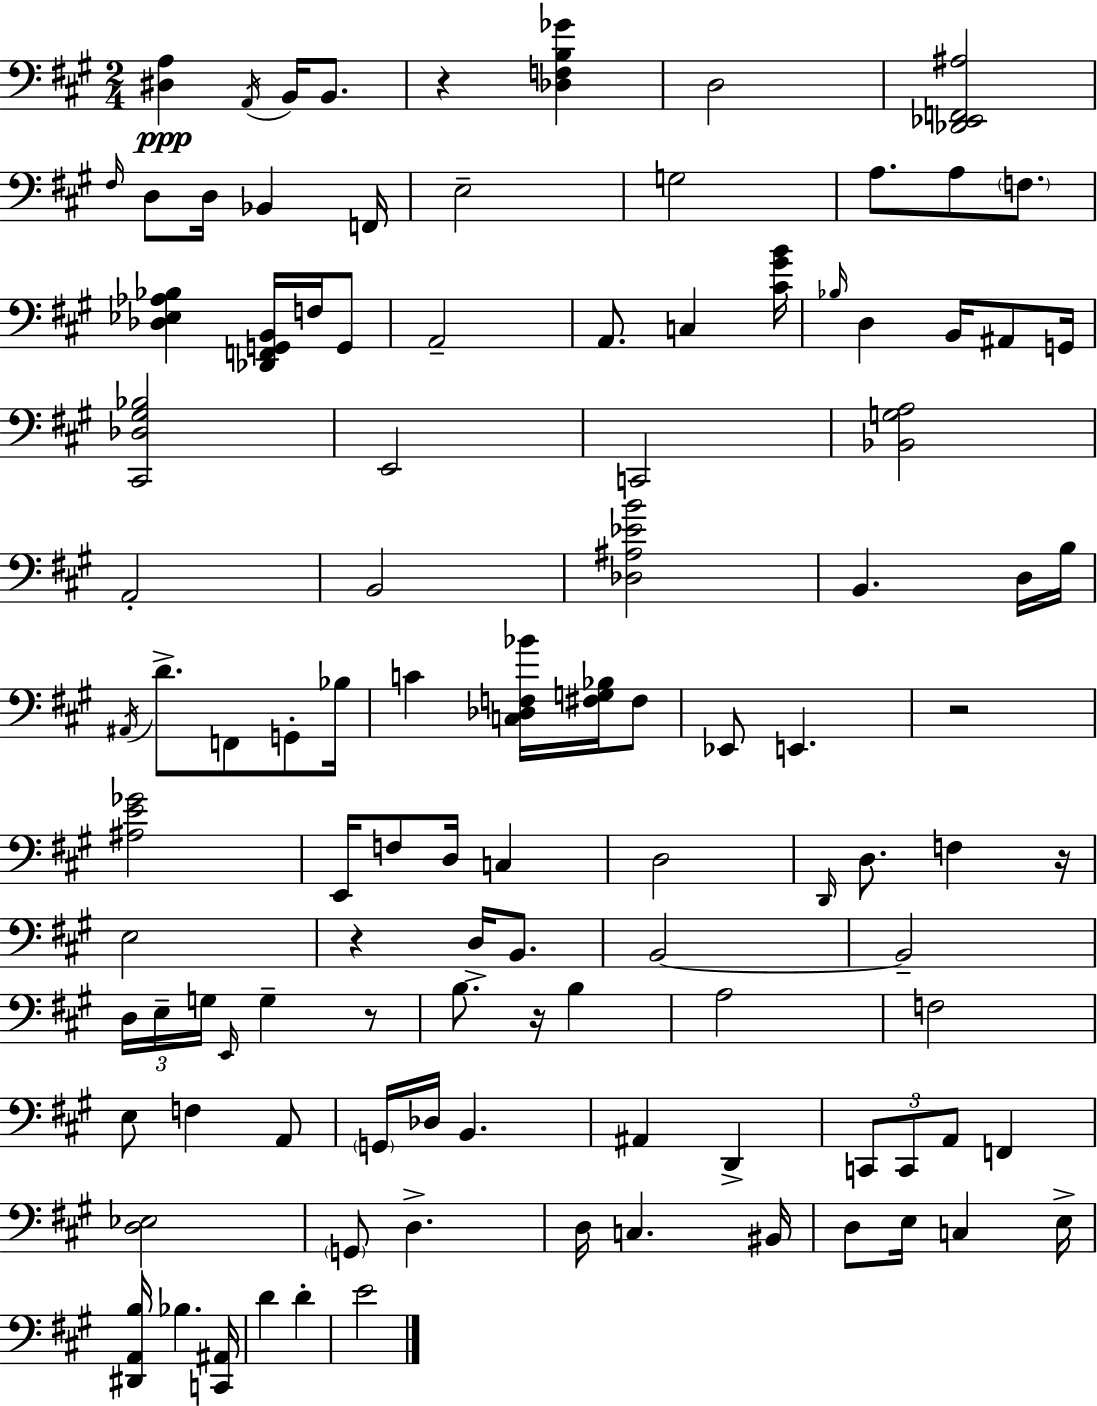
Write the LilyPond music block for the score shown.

{
  \clef bass
  \numericTimeSignature
  \time 2/4
  \key a \major
  <dis a>4\ppp \acciaccatura { a,16 } b,16 b,8. | r4 <des f b ges'>4 | d2 | <des, ees, f, ais>2 | \break \grace { fis16 } d8 d16 bes,4 f,16 | e2-- | g2 | a8. a8 \parenthesize f8. | \break <des ees aes bes>4 <des, f, g, b,>16 f16 g,8 | a,2-- | a,8. c4 <cis' gis' b'>16 | \grace { bes16 } d4 b,16 ais,8 g,16 | \break <cis, des gis bes>2 | e,2 | c,2 | <bes, g a>2 | \break a,2-. | b,2 | <des ais ees' b'>2 | b,4. d16 b16 | \break \acciaccatura { ais,16 } d'8.-> f,8 g,8-. bes16 | c'4 <c des f bes'>16 <fis g bes>16 fis8 | ees,8 e,4. | r2 | \break <ais e' ges'>2 | e,16 f8 d16 c4 | d2 | \grace { d,16 } d8. f4 r16 | \break e2 | r4 d16-> b,8. | b,2~ | b,2-- | \break \tuplet 3/2 { d16 e16-- g16 } \grace { e,16 } g4-- r8 | b8. r16 b4 | a2 | f2 | \break e8 f4 a,8 | \parenthesize g,16 des16 b,4. | ais,4 d,4-> | \tuplet 3/2 { c,8 c,8 a,8 } f,4 | \break <d ees>2 | \parenthesize g,8 d4.-> | d16 c4. bis,16 | d8 e16 c4 e16-> | \break <dis, a, b>16 bes4. <c, ais,>16 | d'4 d'4-. | e'2 | \bar "|."
}